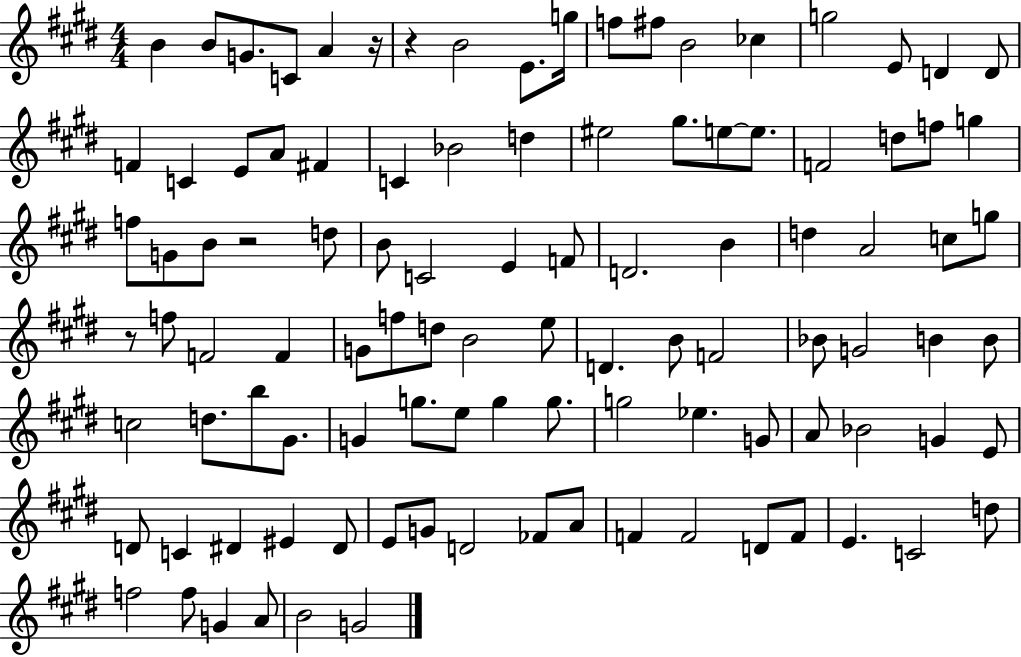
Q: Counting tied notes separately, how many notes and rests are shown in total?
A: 104